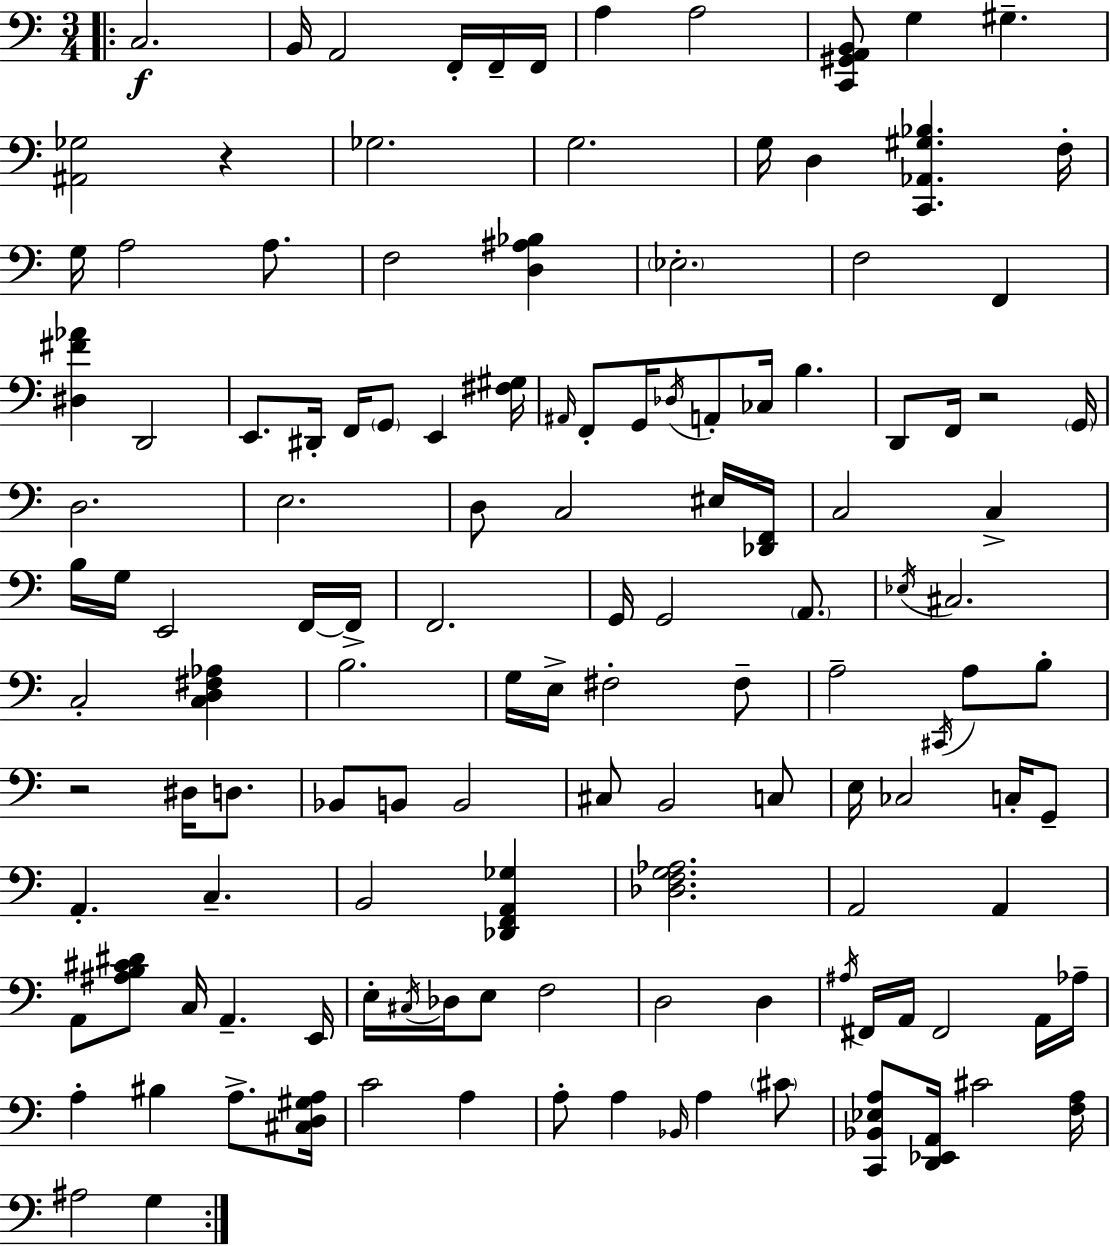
{
  \clef bass
  \numericTimeSignature
  \time 3/4
  \key c \major
  \repeat volta 2 { \bar ".|:" c2.\f | b,16 a,2 f,16-. f,16-- f,16 | a4 a2 | <c, gis, a, b,>8 g4 gis4.-- | \break <ais, ges>2 r4 | ges2. | g2. | g16 d4 <c, aes, gis bes>4. f16-. | \break g16 a2 a8. | f2 <d ais bes>4 | \parenthesize ees2.-. | f2 f,4 | \break <dis fis' aes'>4 d,2 | e,8. dis,16-. f,16 \parenthesize g,8 e,4 <fis gis>16 | \grace { ais,16 } f,8-. g,16 \acciaccatura { des16 } a,8-. ces16 b4. | d,8 f,16 r2 \parenthesize g,16 | \break d2. | e2. | d8 c2 eis16 <des, f,>16 | c2 c4-> | \break b16 g16 e,2 f,16~ f,16-> | f,2. | g,16 g,2 \parenthesize a,8. | \acciaccatura { ees16 } cis2. | \break c2-. <c d fis aes>4 | b2. | g16 e16-> fis2-. fis8-- | a2-- \acciaccatura { cis,16 } a8 b8-. | \break r2 dis16 d8. | bes,8 b,8 b,2 | cis8 b,2 c8 | e16 ces2 c16-. g,8-- | \break a,4.-. c4.-- | b,2 <des, f, a, ges>4 | <des f g aes>2. | a,2 a,4 | \break a,8 <ais b cis' dis'>8 c16 a,4.-- e,16 | e16-. \acciaccatura { cis16 } des16 e8 f2 | d2 d4 | \acciaccatura { ais16 } fis,16 a,16 fis,2 a,16 aes16-- | \break a4-. bis4 a8.-> <cis d gis a>16 | c'2 a4 | a8-. a4 \grace { bes,16 } a4 \parenthesize cis'8 | <c, bes, ees a>8 <d, ees, a,>16 cis'2 <f a>16 | \break ais2 g4 | }
}